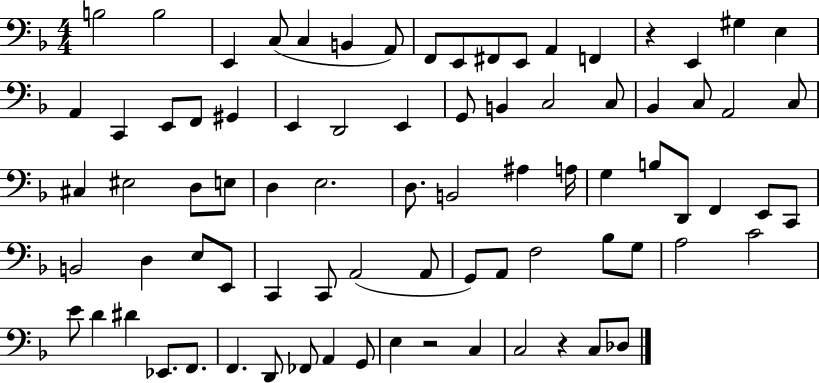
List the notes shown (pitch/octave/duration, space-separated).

B3/h B3/h E2/q C3/e C3/q B2/q A2/e F2/e E2/e F#2/e E2/e A2/q F2/q R/q E2/q G#3/q E3/q A2/q C2/q E2/e F2/e G#2/q E2/q D2/h E2/q G2/e B2/q C3/h C3/e Bb2/q C3/e A2/h C3/e C#3/q E#3/h D3/e E3/e D3/q E3/h. D3/e. B2/h A#3/q A3/s G3/q B3/e D2/e F2/q E2/e C2/e B2/h D3/q E3/e E2/e C2/q C2/e A2/h A2/e G2/e A2/e F3/h Bb3/e G3/e A3/h C4/h E4/e D4/q D#4/q Eb2/e. F2/e. F2/q. D2/e Fb2/e A2/q G2/e E3/q R/h C3/q C3/h R/q C3/e Db3/e